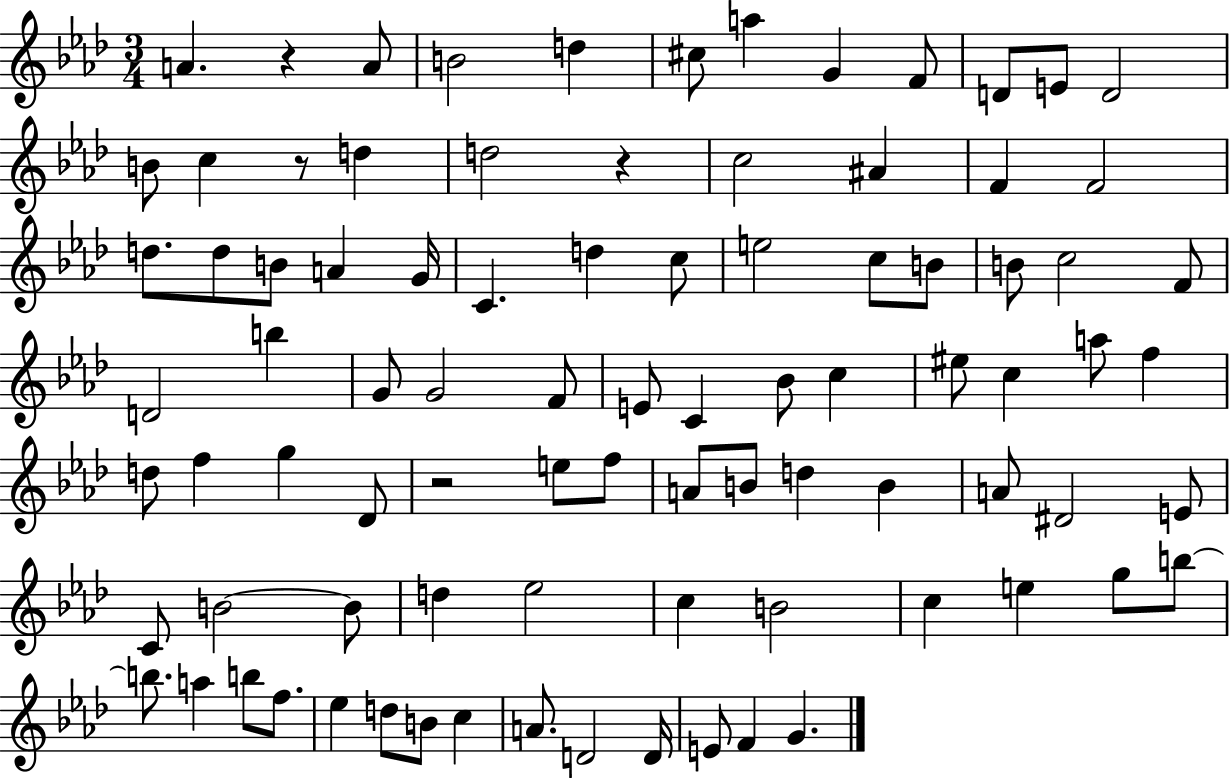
{
  \clef treble
  \numericTimeSignature
  \time 3/4
  \key aes \major
  a'4. r4 a'8 | b'2 d''4 | cis''8 a''4 g'4 f'8 | d'8 e'8 d'2 | \break b'8 c''4 r8 d''4 | d''2 r4 | c''2 ais'4 | f'4 f'2 | \break d''8. d''8 b'8 a'4 g'16 | c'4. d''4 c''8 | e''2 c''8 b'8 | b'8 c''2 f'8 | \break d'2 b''4 | g'8 g'2 f'8 | e'8 c'4 bes'8 c''4 | eis''8 c''4 a''8 f''4 | \break d''8 f''4 g''4 des'8 | r2 e''8 f''8 | a'8 b'8 d''4 b'4 | a'8 dis'2 e'8 | \break c'8 b'2~ b'8 | d''4 ees''2 | c''4 b'2 | c''4 e''4 g''8 b''8~ | \break b''8. a''4 b''8 f''8. | ees''4 d''8 b'8 c''4 | a'8. d'2 d'16 | e'8 f'4 g'4. | \break \bar "|."
}